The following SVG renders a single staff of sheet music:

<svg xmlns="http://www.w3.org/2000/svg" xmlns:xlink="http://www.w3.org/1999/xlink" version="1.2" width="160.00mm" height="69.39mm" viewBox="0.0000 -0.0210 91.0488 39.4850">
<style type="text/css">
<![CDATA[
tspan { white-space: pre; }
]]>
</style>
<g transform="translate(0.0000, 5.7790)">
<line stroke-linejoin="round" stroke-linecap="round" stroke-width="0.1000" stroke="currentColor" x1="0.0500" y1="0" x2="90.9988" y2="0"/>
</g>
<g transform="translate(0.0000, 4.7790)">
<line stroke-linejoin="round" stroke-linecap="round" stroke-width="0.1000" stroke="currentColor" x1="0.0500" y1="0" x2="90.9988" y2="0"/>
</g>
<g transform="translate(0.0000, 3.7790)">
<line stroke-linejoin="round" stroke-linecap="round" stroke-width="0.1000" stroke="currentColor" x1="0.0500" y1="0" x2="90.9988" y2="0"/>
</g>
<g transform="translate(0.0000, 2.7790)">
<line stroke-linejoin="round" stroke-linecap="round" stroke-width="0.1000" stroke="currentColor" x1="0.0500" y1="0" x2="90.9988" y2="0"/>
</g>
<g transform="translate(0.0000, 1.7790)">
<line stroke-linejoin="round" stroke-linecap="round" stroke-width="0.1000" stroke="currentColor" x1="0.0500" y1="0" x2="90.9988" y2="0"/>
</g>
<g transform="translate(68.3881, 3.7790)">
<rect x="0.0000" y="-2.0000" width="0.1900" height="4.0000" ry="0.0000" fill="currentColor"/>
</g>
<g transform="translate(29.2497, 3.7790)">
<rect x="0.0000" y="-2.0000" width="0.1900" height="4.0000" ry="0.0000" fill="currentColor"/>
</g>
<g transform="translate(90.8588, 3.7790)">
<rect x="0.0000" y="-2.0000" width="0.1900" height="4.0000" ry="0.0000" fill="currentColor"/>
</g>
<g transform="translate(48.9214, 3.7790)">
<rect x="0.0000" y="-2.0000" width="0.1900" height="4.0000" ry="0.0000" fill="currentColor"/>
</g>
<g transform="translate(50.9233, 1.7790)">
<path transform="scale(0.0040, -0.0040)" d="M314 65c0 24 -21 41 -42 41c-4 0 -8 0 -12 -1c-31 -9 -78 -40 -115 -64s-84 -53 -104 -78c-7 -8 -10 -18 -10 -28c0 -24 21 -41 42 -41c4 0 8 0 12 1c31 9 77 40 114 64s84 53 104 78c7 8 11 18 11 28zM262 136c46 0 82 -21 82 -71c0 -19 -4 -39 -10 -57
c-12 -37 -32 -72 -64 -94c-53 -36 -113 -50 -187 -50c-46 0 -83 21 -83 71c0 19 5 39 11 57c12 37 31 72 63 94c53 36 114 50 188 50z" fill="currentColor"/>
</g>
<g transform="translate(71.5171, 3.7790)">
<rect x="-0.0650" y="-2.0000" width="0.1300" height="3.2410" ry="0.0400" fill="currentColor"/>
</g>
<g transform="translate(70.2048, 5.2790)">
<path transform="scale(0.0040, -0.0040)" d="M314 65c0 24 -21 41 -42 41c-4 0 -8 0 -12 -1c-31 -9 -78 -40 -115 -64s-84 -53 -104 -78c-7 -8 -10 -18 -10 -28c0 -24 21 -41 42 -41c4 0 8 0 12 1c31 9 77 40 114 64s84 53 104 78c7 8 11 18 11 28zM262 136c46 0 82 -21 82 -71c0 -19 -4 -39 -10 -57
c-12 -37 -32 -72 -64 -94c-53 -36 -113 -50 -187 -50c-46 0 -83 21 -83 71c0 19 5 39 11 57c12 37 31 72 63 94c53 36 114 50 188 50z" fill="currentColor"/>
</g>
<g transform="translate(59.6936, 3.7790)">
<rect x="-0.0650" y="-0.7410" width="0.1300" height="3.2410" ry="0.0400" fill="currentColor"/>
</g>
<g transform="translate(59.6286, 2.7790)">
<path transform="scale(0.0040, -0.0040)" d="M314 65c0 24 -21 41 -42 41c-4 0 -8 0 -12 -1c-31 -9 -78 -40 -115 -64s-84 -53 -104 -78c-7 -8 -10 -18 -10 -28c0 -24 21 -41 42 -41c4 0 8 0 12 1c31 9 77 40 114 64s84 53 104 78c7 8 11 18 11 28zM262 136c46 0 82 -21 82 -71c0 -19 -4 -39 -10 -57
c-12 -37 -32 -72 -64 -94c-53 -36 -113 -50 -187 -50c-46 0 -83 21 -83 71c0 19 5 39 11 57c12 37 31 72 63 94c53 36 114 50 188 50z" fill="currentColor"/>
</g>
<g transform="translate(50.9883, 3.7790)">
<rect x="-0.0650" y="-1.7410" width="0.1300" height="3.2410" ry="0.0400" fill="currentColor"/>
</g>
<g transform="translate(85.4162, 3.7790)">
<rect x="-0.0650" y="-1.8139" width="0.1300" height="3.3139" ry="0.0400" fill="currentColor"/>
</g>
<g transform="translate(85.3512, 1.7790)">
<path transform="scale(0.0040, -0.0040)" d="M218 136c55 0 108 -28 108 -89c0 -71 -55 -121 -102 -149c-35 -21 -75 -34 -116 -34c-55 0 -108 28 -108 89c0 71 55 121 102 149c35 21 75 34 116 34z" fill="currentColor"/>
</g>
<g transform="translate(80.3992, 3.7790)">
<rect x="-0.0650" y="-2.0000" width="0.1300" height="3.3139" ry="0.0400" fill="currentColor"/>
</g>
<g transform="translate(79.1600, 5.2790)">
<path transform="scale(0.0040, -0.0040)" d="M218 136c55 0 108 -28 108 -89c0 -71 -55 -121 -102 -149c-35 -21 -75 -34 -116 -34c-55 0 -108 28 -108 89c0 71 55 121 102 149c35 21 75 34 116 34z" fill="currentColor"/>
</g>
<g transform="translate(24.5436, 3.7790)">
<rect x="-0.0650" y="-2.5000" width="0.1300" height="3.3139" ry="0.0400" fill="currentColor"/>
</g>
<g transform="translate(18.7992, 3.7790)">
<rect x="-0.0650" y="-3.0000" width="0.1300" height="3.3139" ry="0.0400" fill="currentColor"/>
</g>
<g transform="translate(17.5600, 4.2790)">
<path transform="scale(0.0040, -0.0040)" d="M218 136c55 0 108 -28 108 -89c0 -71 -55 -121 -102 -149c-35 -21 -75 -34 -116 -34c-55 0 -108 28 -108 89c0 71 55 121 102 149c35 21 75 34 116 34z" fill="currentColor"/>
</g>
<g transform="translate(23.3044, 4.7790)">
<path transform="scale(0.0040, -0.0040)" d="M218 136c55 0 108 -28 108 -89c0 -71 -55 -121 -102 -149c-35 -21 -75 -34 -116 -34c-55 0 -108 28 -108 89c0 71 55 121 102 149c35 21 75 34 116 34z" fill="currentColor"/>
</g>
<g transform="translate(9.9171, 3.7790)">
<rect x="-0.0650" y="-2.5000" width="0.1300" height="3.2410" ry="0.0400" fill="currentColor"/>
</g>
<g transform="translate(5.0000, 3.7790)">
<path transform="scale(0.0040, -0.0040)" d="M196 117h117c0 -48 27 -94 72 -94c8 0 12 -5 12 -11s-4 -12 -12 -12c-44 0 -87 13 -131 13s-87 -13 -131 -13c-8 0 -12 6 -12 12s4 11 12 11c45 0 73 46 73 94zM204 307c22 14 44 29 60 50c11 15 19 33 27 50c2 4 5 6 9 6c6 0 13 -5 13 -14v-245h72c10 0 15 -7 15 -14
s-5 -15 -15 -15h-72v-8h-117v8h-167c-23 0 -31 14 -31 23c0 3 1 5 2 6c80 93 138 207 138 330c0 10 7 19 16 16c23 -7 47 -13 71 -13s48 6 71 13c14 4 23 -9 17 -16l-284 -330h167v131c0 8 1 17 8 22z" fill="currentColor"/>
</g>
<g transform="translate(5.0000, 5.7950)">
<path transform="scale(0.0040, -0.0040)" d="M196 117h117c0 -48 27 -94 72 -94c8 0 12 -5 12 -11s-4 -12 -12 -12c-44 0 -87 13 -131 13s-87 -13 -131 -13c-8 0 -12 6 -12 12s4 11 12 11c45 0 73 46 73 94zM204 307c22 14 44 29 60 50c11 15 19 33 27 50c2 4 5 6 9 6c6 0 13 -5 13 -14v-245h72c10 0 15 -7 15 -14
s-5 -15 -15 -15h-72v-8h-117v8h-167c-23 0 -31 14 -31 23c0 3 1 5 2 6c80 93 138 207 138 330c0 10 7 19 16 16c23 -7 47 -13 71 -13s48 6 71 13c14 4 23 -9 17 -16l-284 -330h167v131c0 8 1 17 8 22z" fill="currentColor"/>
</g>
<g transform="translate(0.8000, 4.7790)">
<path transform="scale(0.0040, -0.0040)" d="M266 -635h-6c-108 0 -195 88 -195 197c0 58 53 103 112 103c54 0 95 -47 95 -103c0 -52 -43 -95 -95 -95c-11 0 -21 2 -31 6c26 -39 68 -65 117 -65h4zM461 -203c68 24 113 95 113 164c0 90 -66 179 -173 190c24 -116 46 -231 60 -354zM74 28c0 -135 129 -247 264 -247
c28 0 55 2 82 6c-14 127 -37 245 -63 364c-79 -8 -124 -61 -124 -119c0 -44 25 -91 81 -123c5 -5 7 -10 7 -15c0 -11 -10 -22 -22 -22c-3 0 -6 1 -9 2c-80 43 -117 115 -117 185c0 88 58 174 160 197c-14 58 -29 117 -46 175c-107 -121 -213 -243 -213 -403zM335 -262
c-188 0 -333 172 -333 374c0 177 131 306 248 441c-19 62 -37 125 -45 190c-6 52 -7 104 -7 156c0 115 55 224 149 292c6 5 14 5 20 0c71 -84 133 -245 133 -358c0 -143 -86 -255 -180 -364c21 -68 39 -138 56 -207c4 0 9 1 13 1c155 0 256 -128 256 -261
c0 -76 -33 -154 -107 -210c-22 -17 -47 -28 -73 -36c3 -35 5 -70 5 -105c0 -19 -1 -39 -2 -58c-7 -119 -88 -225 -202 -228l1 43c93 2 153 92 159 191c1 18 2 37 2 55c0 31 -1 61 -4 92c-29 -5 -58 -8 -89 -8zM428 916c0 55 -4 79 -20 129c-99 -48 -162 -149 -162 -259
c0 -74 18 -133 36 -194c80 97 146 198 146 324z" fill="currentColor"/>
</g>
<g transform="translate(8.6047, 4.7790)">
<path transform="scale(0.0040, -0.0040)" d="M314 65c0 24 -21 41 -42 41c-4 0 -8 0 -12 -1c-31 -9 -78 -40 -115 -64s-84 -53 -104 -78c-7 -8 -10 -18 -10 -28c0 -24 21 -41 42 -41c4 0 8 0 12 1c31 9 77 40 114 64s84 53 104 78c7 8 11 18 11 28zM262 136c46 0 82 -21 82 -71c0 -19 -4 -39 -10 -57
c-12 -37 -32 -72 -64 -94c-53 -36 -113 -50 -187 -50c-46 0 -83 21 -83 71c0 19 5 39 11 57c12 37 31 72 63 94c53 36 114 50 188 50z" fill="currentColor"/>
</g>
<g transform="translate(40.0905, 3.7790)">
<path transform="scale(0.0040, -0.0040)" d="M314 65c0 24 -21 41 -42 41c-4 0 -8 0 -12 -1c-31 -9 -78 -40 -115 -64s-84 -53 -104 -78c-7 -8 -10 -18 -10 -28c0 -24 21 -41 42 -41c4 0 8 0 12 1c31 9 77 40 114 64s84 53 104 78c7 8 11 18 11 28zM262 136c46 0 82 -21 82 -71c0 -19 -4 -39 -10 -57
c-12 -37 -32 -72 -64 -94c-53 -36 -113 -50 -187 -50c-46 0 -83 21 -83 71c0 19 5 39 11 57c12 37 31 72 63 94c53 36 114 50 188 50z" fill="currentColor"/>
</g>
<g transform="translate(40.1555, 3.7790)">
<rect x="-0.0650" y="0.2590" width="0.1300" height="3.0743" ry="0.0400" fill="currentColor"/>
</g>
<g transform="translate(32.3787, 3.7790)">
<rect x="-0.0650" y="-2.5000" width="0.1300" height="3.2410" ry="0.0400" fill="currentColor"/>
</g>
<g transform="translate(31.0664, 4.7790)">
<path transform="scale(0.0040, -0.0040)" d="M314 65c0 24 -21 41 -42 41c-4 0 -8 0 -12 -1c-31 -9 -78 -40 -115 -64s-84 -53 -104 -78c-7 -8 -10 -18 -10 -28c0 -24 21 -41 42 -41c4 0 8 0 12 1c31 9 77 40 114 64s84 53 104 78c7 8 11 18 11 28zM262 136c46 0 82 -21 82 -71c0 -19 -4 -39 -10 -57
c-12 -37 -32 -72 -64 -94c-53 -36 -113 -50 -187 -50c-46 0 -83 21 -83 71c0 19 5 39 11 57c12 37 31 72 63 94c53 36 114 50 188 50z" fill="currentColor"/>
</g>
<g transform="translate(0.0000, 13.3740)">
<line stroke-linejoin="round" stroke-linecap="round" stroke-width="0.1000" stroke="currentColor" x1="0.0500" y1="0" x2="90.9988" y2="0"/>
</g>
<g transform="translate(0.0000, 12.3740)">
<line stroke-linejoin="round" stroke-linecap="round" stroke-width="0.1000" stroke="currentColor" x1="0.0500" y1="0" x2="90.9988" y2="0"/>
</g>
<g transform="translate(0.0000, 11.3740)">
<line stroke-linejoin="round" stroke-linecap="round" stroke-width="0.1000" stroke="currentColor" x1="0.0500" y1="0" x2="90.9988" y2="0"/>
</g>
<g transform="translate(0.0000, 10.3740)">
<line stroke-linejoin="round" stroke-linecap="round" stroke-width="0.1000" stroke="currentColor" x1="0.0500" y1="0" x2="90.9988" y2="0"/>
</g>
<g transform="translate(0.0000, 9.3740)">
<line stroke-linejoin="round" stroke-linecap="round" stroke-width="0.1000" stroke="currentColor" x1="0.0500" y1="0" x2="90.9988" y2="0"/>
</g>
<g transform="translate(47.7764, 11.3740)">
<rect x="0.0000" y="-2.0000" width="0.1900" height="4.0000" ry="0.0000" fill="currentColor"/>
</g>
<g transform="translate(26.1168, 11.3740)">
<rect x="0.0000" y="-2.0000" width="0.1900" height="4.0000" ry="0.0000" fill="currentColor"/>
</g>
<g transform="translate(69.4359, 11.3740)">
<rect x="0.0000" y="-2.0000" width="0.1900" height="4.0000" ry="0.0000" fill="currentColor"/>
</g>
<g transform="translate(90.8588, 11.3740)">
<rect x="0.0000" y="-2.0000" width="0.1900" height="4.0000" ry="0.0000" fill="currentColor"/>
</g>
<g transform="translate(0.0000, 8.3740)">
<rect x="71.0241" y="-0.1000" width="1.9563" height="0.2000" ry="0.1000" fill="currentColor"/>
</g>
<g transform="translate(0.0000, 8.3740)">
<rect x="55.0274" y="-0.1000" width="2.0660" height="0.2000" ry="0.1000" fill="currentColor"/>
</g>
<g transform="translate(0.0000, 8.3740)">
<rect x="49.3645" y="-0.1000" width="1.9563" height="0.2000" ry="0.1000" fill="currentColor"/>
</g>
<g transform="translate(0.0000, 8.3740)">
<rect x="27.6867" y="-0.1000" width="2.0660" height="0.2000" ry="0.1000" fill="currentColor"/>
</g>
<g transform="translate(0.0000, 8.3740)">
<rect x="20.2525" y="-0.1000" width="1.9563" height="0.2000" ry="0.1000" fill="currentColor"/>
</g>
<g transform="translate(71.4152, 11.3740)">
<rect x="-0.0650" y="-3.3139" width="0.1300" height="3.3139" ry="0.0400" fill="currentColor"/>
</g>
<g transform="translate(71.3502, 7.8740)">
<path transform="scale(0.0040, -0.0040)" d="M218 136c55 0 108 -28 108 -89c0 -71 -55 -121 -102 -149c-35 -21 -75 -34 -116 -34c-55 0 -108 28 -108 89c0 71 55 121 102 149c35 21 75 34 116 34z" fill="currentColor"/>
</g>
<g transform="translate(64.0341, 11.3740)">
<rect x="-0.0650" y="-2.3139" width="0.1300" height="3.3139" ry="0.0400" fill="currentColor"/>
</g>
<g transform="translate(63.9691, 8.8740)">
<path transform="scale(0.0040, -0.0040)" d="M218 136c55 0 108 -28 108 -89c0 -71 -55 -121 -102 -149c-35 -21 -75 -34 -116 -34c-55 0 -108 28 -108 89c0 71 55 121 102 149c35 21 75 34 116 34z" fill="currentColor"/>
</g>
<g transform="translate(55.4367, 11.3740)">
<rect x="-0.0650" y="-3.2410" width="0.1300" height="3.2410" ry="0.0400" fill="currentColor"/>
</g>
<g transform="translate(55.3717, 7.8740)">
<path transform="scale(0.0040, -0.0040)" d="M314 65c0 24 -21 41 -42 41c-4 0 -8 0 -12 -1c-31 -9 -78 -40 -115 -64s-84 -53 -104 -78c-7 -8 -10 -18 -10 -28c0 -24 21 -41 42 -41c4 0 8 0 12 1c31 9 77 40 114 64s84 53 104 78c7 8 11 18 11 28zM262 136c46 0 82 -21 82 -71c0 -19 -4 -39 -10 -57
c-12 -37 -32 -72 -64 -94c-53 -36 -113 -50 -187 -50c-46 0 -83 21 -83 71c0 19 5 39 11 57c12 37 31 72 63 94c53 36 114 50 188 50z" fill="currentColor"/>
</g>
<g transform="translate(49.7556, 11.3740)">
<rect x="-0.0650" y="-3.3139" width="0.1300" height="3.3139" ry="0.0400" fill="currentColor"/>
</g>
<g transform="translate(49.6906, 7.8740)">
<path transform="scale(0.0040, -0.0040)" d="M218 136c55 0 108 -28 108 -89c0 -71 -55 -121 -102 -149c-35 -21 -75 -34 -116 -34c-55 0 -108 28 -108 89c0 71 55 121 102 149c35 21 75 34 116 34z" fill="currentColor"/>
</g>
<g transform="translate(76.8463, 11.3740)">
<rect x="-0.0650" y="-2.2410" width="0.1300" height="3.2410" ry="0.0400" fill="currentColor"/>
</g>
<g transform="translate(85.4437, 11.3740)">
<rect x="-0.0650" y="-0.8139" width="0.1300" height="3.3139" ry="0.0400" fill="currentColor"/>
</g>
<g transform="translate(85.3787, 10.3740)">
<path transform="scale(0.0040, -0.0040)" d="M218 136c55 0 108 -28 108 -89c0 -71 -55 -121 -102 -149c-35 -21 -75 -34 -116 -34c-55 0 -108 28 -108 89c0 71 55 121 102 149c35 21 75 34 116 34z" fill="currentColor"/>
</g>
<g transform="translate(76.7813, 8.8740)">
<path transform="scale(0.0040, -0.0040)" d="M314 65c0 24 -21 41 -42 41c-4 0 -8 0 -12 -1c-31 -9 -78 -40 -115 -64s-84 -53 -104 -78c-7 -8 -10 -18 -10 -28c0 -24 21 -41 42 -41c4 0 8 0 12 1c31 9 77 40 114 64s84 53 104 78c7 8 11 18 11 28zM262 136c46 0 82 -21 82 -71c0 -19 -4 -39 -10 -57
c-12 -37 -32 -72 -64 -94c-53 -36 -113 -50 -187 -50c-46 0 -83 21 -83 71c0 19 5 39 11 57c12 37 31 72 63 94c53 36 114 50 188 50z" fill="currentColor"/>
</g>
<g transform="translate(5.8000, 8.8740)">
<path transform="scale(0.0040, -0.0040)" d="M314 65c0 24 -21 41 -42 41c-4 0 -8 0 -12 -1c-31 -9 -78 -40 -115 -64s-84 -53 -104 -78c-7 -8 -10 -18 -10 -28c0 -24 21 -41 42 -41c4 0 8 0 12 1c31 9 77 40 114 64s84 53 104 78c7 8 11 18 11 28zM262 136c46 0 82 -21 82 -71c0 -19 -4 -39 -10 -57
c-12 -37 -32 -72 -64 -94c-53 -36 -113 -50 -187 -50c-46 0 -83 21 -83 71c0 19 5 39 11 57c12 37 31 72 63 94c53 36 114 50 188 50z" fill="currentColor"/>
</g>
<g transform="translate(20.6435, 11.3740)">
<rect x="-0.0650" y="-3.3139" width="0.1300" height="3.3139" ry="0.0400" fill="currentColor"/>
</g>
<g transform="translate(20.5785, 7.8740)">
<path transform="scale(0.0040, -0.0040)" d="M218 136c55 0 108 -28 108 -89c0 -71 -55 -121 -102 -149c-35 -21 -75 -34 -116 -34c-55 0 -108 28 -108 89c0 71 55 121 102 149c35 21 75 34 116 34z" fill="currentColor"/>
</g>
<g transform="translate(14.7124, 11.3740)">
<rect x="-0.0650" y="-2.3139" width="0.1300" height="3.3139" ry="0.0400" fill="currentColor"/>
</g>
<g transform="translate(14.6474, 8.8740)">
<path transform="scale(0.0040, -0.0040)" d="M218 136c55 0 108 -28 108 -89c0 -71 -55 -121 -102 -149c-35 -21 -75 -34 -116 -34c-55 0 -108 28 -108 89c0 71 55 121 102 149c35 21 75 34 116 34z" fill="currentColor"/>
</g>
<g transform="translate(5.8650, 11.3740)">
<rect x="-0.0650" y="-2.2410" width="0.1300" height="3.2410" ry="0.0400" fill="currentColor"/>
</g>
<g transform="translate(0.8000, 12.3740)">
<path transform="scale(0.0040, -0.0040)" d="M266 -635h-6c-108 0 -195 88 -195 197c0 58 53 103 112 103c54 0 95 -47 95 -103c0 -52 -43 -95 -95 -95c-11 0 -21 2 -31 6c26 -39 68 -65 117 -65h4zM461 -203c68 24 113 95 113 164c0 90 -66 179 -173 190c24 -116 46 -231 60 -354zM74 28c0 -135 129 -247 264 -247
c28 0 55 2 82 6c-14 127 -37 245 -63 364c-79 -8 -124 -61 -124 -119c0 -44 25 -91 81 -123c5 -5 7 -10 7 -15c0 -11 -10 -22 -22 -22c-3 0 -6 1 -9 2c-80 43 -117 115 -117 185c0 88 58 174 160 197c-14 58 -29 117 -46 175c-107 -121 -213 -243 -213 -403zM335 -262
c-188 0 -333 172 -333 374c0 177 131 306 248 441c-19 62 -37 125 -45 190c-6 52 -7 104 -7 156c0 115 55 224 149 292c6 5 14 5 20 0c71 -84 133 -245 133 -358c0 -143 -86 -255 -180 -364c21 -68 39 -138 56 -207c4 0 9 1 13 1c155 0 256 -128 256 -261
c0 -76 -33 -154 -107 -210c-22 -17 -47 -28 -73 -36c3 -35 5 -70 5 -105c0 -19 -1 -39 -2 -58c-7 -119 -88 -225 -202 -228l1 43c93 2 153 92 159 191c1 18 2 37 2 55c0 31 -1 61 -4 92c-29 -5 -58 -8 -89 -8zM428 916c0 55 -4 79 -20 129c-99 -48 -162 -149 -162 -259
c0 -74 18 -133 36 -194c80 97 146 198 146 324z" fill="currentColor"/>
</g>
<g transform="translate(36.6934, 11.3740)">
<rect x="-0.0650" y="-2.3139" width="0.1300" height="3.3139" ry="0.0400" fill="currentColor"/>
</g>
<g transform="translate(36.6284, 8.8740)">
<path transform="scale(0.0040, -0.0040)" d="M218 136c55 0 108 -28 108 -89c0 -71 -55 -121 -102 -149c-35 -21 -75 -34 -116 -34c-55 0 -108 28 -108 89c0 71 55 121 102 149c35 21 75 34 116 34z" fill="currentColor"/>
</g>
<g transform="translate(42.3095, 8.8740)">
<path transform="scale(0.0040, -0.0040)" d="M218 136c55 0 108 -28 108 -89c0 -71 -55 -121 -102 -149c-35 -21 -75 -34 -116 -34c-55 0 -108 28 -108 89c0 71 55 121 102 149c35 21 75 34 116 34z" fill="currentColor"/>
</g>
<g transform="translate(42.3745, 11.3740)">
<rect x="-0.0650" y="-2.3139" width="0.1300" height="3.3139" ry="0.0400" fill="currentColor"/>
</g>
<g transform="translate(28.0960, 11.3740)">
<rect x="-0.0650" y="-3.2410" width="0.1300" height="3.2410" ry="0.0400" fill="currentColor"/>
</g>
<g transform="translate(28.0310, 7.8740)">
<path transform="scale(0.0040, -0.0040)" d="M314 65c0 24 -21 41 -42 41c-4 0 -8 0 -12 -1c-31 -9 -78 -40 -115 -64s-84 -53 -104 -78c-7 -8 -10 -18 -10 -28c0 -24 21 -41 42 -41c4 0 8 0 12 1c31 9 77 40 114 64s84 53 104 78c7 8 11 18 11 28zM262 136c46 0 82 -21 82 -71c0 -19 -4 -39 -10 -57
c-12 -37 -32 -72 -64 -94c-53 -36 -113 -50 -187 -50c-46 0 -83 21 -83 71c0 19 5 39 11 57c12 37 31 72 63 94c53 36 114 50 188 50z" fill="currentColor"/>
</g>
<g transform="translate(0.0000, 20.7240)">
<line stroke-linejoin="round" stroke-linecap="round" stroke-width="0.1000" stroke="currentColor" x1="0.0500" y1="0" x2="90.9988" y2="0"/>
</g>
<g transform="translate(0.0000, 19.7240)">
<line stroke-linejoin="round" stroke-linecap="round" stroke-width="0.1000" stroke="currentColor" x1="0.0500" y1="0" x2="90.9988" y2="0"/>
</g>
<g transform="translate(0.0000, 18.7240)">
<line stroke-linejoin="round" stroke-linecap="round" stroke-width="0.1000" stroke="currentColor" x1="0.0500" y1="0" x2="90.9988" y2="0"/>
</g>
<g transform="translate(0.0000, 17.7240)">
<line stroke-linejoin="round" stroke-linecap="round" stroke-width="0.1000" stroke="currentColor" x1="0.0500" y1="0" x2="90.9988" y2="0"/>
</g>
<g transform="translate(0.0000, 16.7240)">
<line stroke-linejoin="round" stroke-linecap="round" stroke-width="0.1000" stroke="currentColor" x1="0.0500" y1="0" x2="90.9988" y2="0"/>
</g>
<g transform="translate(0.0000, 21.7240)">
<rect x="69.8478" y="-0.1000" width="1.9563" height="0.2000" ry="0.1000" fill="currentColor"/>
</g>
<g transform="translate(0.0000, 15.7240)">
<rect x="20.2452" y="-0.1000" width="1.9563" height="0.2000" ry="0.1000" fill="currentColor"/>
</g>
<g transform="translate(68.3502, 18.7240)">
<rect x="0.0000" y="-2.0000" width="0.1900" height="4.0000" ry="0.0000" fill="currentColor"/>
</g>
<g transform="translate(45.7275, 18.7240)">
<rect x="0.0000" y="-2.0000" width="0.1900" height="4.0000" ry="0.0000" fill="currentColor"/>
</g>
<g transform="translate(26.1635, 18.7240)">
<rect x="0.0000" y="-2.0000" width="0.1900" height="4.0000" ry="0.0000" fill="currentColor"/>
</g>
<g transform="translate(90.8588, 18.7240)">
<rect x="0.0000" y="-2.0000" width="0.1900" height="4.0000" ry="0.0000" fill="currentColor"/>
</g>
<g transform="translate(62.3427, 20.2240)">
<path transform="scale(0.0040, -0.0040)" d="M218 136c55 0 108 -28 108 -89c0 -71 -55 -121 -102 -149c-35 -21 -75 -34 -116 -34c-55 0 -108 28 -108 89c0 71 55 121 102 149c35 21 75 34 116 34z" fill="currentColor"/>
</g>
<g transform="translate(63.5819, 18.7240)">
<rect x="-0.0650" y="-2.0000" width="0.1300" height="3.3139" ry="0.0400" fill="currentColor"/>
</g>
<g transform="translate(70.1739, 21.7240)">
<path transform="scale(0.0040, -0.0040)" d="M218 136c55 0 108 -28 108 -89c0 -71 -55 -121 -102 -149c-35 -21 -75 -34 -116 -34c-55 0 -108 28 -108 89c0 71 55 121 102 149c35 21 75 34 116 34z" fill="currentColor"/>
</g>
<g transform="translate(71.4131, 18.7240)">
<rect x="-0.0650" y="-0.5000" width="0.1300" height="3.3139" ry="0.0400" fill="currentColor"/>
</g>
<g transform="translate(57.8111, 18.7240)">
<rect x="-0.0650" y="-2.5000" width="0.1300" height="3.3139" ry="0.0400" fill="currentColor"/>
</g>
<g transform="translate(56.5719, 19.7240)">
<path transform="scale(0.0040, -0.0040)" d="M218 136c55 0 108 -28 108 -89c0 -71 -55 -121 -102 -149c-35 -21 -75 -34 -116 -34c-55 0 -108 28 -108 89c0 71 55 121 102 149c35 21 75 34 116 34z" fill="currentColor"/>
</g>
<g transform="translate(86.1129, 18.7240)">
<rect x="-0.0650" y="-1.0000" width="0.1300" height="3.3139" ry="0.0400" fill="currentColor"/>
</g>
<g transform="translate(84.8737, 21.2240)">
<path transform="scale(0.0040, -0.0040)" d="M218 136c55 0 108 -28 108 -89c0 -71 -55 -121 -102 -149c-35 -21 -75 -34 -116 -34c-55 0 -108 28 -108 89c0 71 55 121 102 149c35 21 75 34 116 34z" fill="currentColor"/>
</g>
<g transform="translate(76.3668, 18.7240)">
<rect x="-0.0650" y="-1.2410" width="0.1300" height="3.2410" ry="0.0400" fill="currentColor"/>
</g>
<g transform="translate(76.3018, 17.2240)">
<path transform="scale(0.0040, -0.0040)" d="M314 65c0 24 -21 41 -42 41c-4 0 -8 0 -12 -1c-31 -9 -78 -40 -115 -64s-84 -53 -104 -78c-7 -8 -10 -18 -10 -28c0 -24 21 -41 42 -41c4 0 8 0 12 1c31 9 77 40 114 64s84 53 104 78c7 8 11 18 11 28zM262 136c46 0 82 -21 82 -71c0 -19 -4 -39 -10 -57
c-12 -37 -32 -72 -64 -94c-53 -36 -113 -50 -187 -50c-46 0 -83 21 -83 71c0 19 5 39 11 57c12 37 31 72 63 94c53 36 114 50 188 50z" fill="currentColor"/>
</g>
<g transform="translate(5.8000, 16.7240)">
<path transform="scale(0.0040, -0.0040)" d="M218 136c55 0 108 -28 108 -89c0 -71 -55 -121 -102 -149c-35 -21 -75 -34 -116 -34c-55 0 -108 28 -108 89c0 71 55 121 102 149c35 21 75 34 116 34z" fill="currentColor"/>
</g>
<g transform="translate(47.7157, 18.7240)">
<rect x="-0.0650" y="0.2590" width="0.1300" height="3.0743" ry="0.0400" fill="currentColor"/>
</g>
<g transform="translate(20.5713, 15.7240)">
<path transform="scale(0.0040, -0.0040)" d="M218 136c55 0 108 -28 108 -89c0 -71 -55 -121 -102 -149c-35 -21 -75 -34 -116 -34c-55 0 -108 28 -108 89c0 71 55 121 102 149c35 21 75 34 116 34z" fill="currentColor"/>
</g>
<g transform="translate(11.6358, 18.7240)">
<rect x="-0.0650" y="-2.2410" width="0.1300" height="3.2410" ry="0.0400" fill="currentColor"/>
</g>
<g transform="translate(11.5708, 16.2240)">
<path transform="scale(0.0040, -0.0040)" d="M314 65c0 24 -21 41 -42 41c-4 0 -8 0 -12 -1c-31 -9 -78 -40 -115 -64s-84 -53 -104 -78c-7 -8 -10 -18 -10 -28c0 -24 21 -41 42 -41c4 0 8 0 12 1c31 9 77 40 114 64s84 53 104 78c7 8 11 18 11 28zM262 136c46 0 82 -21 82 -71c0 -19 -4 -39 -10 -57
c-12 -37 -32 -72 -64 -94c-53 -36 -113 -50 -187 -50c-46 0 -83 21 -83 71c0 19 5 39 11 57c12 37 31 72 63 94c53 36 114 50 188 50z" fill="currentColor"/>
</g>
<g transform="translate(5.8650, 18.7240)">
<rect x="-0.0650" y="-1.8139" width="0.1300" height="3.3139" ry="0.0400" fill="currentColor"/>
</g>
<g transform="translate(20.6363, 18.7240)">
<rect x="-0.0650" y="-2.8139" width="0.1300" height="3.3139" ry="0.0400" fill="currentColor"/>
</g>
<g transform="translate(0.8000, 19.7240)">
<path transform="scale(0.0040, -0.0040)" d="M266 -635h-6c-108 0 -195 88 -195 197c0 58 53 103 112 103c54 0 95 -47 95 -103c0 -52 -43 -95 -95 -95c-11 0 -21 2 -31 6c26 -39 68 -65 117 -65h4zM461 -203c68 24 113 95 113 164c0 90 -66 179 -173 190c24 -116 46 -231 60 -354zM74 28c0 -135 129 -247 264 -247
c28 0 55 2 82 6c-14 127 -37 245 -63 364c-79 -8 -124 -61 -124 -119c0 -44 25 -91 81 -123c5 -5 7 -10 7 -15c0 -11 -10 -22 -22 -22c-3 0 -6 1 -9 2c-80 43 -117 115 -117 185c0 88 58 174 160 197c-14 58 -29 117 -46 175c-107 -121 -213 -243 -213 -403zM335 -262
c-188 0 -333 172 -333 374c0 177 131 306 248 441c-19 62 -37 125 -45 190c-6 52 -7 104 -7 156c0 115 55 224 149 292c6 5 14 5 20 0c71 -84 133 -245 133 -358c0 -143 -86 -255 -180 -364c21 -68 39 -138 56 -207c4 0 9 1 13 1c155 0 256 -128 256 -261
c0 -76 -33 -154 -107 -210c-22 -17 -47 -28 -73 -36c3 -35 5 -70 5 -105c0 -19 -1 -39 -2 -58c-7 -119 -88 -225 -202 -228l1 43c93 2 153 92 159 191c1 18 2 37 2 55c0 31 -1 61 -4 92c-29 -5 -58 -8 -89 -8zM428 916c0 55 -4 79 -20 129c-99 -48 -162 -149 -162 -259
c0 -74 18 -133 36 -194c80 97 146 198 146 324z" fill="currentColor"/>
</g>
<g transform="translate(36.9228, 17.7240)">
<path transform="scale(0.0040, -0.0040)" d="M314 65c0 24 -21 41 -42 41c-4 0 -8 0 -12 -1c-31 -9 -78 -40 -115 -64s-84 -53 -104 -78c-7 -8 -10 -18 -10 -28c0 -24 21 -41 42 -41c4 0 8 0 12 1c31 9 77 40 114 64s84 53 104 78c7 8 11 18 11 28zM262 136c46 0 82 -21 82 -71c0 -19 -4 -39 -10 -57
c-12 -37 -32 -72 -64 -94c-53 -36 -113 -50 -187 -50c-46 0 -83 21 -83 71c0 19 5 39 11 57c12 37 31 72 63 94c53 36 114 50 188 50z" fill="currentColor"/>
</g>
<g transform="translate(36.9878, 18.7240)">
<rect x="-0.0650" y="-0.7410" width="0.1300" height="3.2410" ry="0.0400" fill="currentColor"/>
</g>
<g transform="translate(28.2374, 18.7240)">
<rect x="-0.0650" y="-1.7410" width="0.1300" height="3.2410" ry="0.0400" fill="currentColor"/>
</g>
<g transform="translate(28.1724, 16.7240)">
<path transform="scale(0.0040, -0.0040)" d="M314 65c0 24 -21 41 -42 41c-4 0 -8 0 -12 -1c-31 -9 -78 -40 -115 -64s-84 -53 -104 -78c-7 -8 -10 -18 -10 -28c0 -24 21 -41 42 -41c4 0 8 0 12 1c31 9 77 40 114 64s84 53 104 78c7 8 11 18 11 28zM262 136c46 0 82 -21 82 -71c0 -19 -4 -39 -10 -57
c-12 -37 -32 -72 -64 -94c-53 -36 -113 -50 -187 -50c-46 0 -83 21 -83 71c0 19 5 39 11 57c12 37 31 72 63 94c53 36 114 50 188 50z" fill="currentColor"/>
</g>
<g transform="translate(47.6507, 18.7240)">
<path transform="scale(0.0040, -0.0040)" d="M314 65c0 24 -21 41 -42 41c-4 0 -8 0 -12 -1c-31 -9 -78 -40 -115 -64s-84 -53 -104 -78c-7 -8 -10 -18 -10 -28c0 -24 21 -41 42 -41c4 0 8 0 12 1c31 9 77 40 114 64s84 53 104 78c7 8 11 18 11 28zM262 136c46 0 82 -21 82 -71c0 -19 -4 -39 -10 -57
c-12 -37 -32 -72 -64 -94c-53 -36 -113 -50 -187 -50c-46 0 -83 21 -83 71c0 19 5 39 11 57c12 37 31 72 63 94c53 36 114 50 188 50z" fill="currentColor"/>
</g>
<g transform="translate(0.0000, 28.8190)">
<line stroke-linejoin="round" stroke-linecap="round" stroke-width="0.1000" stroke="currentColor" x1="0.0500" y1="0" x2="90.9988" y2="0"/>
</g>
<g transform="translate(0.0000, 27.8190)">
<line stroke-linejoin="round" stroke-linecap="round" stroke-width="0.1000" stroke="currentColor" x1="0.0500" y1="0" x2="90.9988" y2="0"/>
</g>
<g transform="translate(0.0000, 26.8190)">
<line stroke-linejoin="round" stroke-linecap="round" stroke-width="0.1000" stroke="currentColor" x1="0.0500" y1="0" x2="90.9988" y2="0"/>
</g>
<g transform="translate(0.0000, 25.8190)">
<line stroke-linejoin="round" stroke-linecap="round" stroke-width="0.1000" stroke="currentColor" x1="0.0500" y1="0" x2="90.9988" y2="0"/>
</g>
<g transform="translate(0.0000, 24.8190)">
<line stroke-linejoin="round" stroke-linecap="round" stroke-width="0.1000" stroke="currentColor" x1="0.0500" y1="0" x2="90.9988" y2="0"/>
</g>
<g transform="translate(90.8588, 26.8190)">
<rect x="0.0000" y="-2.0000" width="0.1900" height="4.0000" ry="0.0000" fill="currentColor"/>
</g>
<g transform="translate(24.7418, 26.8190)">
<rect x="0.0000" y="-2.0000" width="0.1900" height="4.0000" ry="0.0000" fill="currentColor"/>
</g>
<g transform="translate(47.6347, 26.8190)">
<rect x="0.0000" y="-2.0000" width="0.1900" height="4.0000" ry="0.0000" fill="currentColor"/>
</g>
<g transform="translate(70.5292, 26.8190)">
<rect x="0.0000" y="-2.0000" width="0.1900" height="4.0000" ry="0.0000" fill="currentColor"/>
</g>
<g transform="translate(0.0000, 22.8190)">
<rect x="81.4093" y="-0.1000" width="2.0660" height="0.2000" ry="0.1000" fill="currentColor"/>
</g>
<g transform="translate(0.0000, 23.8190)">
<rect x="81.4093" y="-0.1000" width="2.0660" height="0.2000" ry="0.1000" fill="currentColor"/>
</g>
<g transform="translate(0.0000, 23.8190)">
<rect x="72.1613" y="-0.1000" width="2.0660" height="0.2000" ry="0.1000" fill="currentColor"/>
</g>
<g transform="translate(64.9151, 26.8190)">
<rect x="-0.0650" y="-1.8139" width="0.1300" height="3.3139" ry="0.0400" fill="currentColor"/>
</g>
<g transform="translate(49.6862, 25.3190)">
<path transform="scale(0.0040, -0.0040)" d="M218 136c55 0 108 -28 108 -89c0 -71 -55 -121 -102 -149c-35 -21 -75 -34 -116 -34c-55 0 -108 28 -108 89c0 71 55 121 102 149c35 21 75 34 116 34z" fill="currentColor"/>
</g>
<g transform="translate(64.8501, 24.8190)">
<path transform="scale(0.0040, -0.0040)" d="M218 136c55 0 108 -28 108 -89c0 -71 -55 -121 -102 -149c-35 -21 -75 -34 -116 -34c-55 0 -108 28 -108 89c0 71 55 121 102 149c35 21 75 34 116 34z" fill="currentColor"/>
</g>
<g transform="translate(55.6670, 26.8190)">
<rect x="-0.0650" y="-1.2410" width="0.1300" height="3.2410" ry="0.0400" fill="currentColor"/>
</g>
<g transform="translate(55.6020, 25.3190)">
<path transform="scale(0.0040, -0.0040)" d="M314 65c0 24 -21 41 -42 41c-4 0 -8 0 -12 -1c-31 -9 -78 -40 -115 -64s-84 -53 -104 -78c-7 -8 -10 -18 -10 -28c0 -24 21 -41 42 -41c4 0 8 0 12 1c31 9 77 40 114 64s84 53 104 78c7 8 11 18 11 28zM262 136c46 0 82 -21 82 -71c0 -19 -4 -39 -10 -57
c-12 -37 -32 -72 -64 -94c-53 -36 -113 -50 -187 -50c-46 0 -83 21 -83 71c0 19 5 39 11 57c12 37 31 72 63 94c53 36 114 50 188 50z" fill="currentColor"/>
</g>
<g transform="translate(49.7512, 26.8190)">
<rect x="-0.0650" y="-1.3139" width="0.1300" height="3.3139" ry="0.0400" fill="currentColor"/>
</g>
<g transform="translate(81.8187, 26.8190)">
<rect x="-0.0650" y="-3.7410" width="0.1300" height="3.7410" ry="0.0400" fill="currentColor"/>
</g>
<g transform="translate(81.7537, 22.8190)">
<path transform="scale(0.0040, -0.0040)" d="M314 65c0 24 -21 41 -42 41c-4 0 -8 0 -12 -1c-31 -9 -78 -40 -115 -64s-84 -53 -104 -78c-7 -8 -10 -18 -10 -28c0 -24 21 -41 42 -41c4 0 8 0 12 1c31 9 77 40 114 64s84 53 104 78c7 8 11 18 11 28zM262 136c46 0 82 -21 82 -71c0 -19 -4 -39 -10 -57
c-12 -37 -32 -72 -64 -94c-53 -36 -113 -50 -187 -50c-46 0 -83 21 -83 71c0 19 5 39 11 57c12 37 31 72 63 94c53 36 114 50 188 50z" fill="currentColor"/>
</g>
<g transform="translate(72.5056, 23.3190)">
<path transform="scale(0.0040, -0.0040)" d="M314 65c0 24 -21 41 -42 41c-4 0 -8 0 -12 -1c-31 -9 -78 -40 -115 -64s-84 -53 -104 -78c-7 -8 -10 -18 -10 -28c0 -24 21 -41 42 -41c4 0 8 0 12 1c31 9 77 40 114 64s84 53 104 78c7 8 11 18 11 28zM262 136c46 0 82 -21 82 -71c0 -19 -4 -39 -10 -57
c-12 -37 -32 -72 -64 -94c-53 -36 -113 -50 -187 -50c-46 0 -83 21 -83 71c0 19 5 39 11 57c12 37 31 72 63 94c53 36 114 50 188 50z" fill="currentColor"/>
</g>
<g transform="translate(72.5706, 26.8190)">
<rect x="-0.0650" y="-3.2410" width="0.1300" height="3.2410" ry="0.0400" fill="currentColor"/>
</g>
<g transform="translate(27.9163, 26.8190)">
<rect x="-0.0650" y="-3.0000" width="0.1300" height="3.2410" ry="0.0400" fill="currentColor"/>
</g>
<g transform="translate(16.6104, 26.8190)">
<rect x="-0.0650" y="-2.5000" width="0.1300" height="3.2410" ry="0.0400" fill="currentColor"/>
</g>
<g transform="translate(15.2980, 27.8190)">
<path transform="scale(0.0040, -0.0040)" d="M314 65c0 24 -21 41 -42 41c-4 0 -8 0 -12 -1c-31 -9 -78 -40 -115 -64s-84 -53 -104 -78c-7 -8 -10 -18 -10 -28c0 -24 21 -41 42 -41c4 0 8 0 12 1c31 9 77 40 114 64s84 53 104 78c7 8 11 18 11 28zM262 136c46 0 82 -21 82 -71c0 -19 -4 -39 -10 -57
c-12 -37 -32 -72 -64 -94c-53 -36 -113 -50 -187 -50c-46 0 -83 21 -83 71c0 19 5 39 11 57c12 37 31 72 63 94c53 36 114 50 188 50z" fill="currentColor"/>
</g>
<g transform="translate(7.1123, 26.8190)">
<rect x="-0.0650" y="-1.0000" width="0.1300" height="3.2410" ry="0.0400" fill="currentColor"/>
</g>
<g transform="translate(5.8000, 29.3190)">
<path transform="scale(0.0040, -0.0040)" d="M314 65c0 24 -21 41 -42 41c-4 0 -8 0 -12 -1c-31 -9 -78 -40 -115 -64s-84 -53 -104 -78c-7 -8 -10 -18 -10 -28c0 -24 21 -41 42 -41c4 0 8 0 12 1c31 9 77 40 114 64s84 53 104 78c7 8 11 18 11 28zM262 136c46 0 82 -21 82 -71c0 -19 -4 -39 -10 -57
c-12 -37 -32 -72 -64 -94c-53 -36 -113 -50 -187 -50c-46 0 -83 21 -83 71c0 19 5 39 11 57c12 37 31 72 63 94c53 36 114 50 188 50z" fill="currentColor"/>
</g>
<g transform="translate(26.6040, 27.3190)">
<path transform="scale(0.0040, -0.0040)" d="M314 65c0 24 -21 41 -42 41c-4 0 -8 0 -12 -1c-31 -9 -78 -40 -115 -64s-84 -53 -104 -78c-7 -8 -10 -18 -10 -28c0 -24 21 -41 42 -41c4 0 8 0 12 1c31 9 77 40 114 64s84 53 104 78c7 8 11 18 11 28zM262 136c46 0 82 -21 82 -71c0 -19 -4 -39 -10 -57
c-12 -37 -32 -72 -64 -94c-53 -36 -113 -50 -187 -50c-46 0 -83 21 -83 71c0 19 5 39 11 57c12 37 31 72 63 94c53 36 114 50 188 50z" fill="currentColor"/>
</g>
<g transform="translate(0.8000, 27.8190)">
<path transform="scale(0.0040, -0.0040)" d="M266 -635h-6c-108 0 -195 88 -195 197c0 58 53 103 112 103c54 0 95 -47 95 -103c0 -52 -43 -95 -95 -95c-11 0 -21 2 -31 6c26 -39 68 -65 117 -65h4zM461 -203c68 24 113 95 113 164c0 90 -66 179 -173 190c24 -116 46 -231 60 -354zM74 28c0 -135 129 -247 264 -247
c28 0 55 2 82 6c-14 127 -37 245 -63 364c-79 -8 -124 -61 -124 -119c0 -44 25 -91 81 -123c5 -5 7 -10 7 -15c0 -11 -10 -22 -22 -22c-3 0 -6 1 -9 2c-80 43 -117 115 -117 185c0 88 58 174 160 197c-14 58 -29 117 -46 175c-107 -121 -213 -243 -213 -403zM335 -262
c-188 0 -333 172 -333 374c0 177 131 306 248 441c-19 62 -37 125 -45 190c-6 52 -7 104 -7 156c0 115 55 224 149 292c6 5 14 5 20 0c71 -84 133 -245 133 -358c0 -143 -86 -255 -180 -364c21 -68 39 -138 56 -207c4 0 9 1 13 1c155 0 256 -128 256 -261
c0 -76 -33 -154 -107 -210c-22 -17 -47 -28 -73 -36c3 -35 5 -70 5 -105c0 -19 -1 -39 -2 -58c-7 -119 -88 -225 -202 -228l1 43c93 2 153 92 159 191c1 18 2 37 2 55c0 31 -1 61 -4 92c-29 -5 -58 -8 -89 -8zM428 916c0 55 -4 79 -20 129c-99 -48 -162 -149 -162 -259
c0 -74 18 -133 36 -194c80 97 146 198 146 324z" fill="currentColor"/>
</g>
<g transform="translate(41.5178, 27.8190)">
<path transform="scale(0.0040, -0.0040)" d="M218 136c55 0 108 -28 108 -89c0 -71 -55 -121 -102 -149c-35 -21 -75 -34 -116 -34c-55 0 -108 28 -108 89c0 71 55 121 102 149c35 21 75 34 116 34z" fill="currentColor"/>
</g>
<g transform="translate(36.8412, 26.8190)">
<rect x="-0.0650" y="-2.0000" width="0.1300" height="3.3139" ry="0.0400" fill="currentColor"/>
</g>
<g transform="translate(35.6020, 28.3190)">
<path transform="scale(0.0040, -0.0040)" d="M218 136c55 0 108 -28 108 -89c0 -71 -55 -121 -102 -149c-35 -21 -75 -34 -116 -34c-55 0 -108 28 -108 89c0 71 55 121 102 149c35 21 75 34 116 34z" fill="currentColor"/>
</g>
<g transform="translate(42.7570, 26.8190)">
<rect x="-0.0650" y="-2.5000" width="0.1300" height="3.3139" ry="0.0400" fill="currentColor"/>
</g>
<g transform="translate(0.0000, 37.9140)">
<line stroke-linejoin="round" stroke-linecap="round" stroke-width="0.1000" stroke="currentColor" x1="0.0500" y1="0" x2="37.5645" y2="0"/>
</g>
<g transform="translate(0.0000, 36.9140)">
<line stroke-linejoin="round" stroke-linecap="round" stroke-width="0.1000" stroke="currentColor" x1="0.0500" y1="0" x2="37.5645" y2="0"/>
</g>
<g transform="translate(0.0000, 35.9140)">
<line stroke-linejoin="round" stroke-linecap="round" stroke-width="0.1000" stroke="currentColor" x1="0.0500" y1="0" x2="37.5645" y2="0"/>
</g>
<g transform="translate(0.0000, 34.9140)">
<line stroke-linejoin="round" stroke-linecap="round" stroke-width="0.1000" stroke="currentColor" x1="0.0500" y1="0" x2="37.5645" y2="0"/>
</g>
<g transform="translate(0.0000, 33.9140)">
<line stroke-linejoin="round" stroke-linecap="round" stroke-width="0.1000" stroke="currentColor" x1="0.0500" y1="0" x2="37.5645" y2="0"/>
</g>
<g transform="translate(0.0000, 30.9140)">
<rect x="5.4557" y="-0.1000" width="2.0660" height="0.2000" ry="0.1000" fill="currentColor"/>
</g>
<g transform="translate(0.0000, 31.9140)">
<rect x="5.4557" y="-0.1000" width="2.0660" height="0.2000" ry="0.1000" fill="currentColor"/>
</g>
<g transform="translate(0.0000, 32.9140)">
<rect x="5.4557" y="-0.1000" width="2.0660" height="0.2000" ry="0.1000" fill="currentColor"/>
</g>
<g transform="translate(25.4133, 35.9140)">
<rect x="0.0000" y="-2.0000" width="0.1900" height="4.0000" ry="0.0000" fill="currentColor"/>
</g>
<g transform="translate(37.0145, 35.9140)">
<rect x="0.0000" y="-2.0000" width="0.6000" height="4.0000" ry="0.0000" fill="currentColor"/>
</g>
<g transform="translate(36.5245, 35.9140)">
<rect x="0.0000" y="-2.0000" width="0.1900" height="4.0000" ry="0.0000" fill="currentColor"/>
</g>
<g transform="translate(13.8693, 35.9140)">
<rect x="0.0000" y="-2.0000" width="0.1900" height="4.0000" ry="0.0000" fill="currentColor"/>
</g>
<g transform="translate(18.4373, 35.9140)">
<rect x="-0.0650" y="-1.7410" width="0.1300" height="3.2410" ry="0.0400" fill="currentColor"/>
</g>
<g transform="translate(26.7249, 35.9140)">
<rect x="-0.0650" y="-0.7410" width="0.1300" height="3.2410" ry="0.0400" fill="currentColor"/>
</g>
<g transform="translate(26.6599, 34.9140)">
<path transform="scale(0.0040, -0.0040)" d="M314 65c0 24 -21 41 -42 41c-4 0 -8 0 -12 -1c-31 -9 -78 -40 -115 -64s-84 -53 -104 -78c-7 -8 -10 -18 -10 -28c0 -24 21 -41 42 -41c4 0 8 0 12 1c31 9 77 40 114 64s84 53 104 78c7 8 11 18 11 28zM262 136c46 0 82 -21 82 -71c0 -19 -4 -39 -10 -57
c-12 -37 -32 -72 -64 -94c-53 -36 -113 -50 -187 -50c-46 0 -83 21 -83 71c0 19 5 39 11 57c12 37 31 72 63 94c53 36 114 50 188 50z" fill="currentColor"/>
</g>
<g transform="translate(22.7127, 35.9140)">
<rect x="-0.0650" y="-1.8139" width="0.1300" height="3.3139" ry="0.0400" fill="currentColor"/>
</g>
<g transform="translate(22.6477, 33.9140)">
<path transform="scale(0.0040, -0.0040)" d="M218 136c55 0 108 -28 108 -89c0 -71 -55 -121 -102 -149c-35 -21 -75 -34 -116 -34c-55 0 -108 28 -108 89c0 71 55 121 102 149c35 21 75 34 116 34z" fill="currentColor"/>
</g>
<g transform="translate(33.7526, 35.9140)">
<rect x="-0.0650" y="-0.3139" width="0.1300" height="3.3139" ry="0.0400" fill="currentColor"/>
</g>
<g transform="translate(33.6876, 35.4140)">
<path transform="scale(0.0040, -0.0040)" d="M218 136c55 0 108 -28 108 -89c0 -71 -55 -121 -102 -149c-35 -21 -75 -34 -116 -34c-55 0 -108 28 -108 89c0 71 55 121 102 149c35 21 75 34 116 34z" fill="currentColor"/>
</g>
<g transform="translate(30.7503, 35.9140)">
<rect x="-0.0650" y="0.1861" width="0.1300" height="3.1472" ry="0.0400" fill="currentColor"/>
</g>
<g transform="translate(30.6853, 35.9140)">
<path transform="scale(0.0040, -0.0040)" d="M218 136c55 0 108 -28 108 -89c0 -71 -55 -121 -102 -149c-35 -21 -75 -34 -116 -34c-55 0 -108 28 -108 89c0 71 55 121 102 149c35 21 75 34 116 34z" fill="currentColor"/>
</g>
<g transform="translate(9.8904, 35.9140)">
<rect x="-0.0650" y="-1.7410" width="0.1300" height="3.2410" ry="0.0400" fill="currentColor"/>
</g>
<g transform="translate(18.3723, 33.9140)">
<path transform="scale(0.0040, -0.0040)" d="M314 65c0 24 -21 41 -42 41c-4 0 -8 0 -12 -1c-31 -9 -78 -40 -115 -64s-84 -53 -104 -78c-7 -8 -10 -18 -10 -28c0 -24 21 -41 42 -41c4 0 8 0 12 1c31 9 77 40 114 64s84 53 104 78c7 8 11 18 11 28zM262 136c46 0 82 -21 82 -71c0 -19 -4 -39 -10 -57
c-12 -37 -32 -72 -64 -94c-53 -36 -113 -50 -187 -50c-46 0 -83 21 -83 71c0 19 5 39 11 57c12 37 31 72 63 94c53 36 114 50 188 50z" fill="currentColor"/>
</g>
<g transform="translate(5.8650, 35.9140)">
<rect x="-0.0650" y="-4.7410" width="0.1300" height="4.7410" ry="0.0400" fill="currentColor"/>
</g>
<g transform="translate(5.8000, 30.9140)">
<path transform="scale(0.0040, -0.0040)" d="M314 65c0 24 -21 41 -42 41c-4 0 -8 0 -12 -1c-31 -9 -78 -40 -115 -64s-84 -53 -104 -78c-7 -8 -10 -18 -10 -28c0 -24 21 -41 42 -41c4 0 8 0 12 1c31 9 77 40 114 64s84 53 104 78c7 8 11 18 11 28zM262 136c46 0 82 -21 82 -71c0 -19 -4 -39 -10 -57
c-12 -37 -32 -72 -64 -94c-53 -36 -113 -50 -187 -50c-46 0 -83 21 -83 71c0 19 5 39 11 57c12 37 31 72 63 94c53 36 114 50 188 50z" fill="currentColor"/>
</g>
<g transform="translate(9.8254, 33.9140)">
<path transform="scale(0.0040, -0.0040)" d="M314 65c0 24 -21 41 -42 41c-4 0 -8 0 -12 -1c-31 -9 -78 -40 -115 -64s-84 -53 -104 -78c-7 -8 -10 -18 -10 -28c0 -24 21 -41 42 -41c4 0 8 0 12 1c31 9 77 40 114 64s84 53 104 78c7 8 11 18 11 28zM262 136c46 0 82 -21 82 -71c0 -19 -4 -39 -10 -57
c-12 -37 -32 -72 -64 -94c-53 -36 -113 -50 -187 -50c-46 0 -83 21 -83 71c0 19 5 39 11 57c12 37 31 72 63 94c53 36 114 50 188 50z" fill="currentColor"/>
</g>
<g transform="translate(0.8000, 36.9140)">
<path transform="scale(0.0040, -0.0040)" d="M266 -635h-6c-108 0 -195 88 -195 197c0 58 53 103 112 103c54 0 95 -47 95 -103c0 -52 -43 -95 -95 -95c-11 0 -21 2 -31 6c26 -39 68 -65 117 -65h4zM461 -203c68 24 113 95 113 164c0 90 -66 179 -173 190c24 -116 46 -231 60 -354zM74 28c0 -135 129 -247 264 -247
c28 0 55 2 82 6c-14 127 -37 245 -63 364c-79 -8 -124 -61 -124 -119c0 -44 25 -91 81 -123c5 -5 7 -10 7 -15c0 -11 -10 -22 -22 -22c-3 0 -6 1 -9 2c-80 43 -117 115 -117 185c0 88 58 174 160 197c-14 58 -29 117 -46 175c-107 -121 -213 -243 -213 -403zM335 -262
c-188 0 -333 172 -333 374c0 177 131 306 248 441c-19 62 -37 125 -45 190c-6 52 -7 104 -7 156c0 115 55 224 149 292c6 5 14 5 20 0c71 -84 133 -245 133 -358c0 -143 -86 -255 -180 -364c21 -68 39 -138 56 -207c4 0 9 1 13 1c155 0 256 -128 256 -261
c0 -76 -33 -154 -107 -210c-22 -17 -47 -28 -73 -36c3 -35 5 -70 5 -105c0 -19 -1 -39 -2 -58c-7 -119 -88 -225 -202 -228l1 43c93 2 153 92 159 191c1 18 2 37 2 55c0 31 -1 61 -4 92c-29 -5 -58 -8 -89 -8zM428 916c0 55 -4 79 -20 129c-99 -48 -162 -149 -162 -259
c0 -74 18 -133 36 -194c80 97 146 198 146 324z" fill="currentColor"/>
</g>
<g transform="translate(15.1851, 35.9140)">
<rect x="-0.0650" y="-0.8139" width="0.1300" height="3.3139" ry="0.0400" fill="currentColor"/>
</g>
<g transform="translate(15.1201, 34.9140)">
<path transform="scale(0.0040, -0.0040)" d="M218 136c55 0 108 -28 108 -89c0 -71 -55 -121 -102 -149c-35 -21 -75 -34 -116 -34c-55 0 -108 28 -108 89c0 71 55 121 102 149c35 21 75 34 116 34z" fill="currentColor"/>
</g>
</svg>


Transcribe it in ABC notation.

X:1
T:
M:4/4
L:1/8
K:C
G4 A2 G2 | G4 B4 | f4 d4 | F4 F2 f2 |
g4 g2 b2 | b4 g2 g2 | b2 b4 g2 | b2 g4 d2 |
f2 g4 a2 | f4 d4 | B4 G2 F2 | C2 e4 D2 |
D4 G4 | A4 F2 G2 | e2 e4 f2 | b4 c'4 |
e'4 f4 | d2 f4 f2 | d4 B2 c2 |]